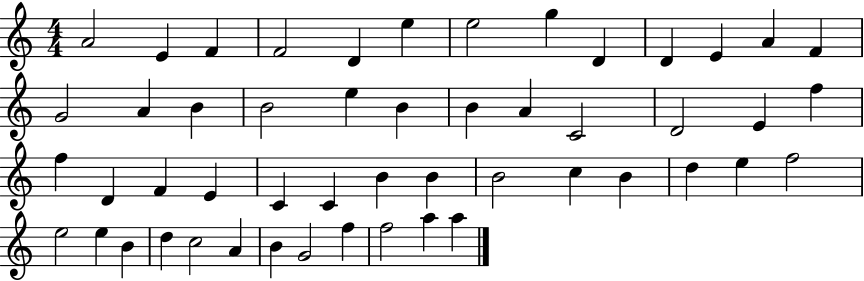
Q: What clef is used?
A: treble